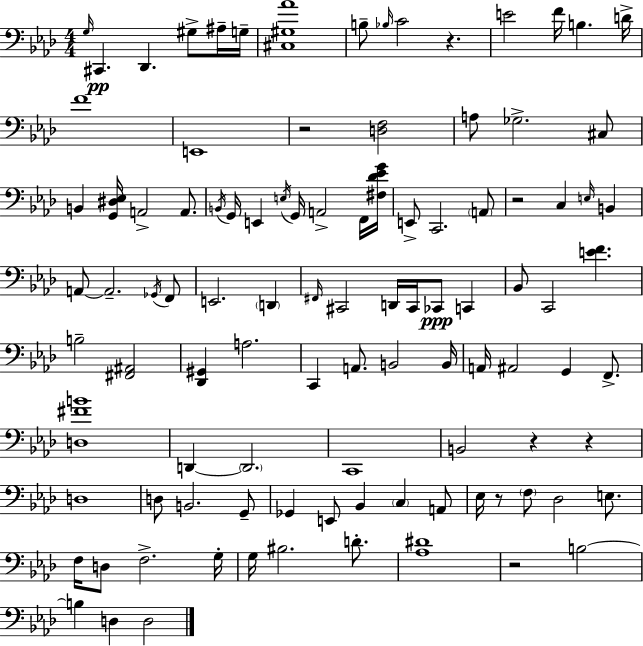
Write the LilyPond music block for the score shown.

{
  \clef bass
  \numericTimeSignature
  \time 4/4
  \key f \minor
  \grace { g16 }\pp cis,4. des,4. gis8-> ais16-- g16-- | <cis gis aes'>1 | b8-- \grace { bes16 } c'2 r4. | e'2 f'16 b4. d'16-> | \break f'1 | e,1 | r2 <d f>2 | a8 ges2.-> cis8 | \break b,4 <g, dis ees>16 a,2-> a,8. | \acciaccatura { b,16 } g,16 e,4 \acciaccatura { e16 } g,16 a,2-> f,16 <fis des' ees' g'>16 | e,8-> c,2. \parenthesize a,8 | r2 c4 \grace { e16 } b,4 | \break a,8~ a,2.-- \acciaccatura { ges,16 } f,8 | e,2. \parenthesize d,4 | \grace { fis,16 } cis,2 d,16 cis,16 ces,8\ppp c,4 | bes,8 c,2 <e' f'>4. | \break b2-- <fis, ais,>2 | <des, gis,>4 a2. | c,4 a,8. b,2 b,16 | a,16 ais,2 g,4 f,8.-> | \break <d fis' b'>1 | d,4~ \parenthesize d,2. | c,1 | b,2 r4 r4 | \break d1 | d8 b,2. g,8-- | ges,4 e,8 bes,4 \parenthesize c4 a,8 | ees16 r8 \parenthesize f8 des2 e8. | \break f16 d8 f2.-> g16-. | g16 bis2. d'8.-. | <aes dis'>1 | r2 b2~ | \break b4 d4 d2 | \bar "|."
}